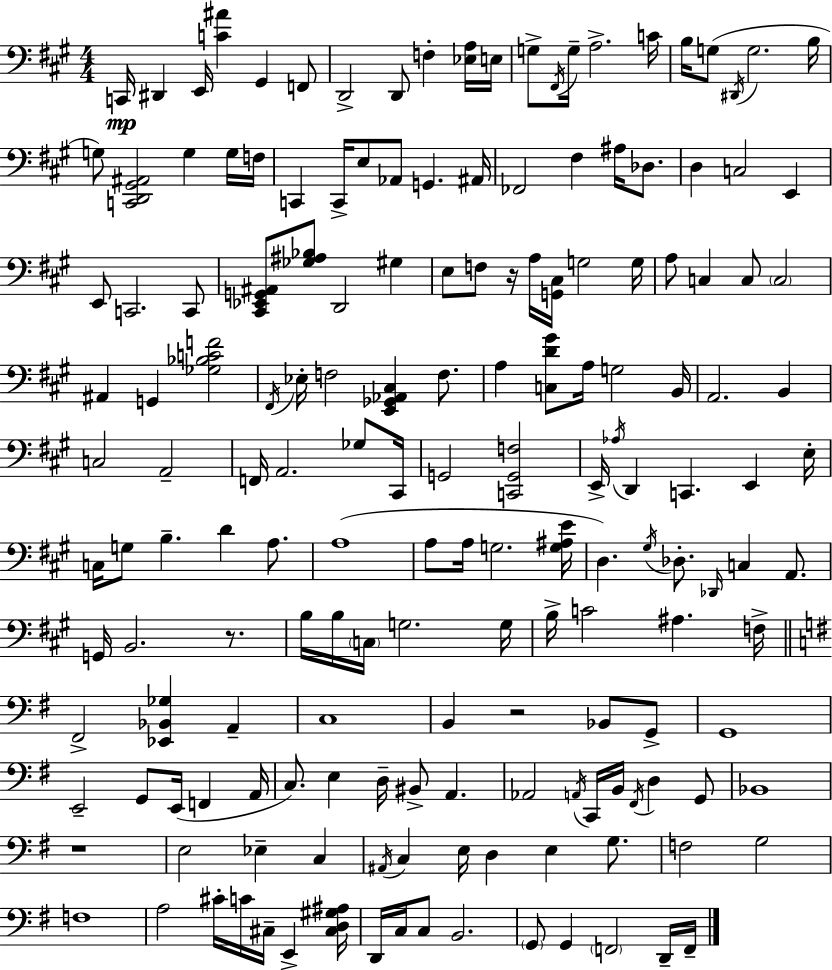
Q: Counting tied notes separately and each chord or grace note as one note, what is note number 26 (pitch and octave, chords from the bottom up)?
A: F3